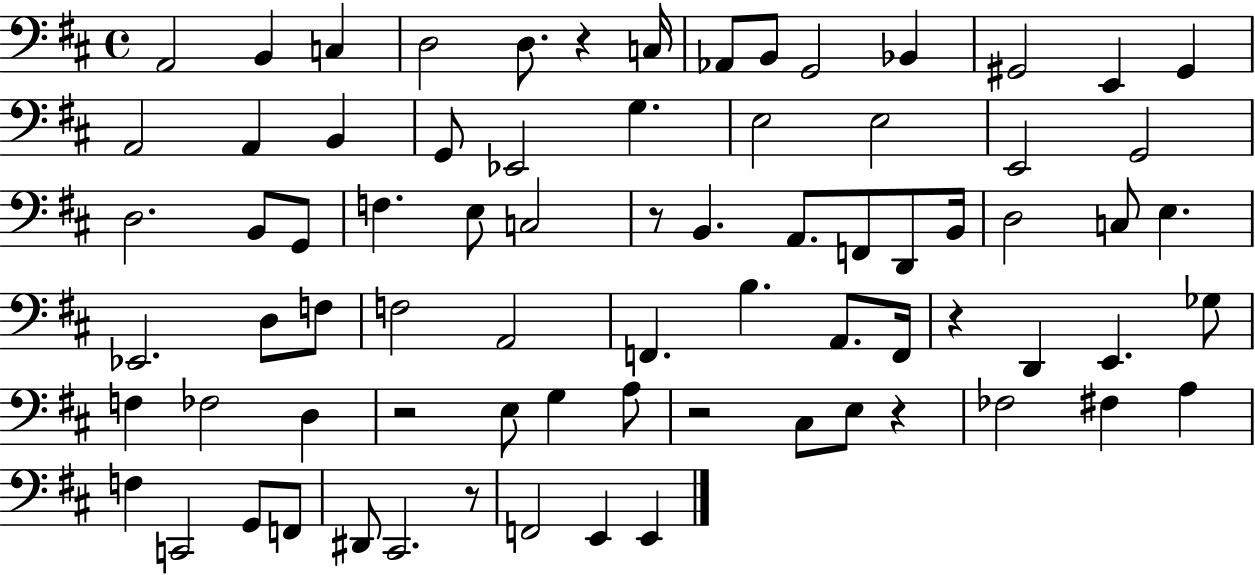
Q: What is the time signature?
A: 4/4